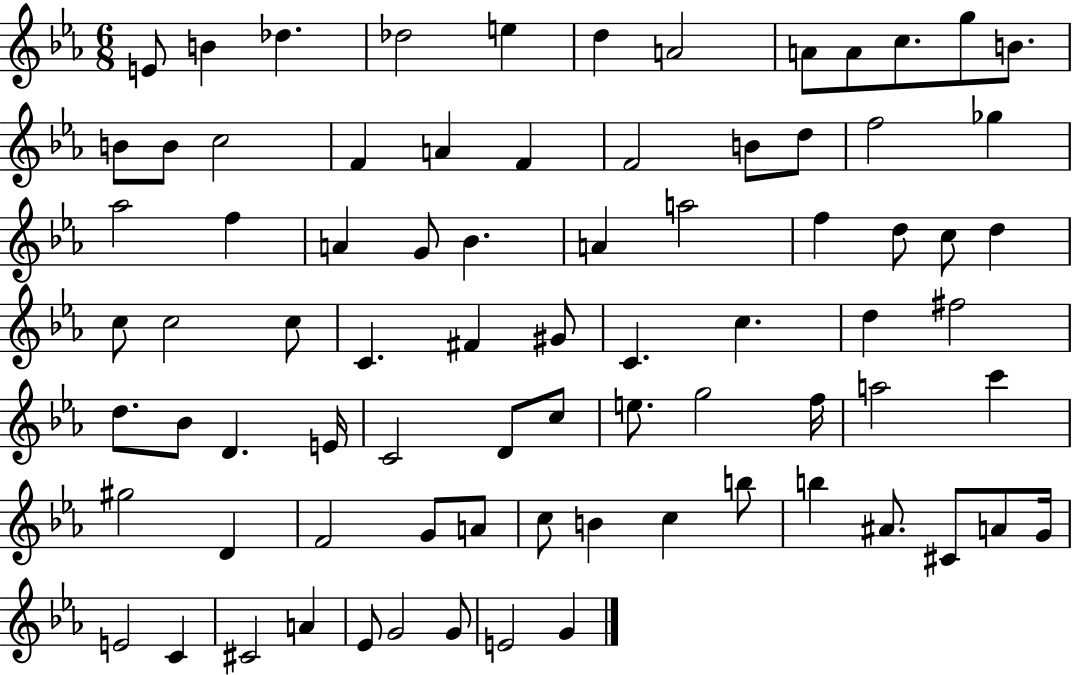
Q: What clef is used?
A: treble